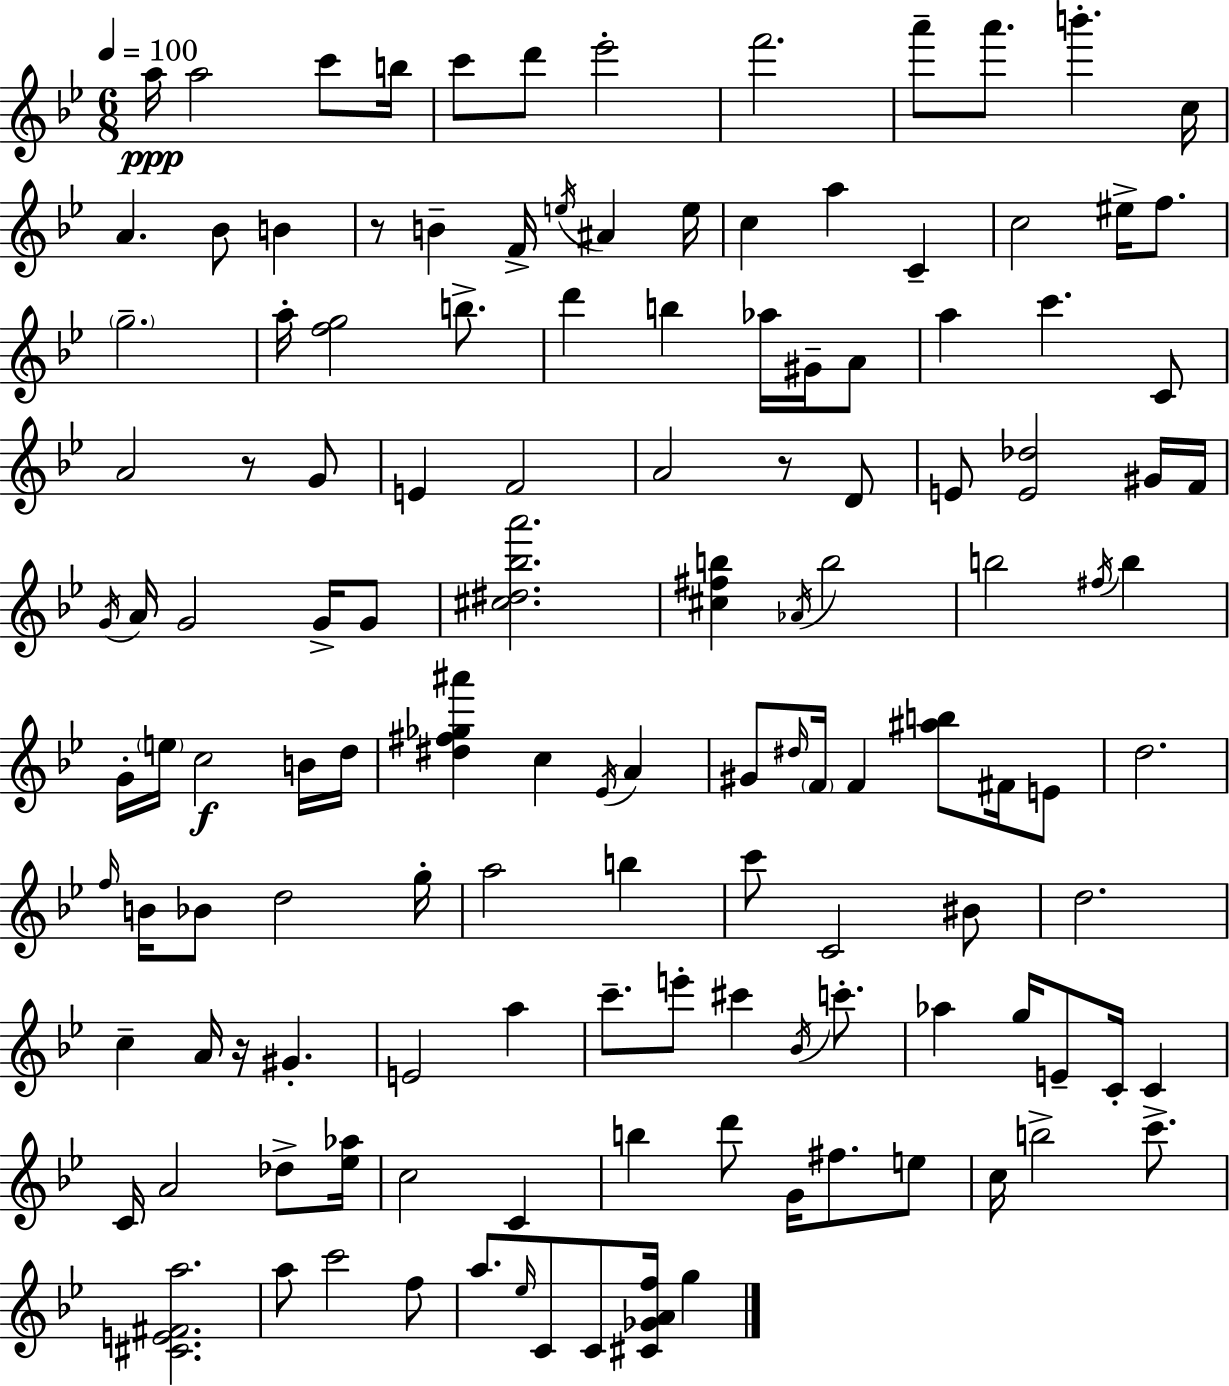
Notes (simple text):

A5/s A5/h C6/e B5/s C6/e D6/e Eb6/h F6/h. A6/e A6/e. B6/q. C5/s A4/q. Bb4/e B4/q R/e B4/q F4/s {E5/s} A#4/q E5/s C5/q A5/q C4/q C5/h E#5/s F5/e. G5/h. A5/s [F5,G5]/h B5/e. D6/q B5/q Ab5/s G#4/s A4/e A5/q C6/q. C4/e A4/h R/e G4/e E4/q F4/h A4/h R/e D4/e E4/e [E4,Db5]/h G#4/s F4/s {G4/s} A4/s G4/h G4/s G4/e [C#5,D#5,Bb5,A6]/h. [C#5,F#5,B5]/q {Ab4/s} B5/h B5/h {F#5/s} B5/q G4/s E5/s C5/h B4/s D5/s [D#5,F#5,Gb5,A#6]/q C5/q {Eb4/s} A4/q G#4/e {D#5/s} F4/s F4/q [A#5,B5]/e F#4/s E4/e D5/h. {F5/s} B4/s Bb4/e D5/h G5/s A5/h B5/q C6/e C4/h B#4/e D5/h. C5/q A4/s R/s G#4/q. E4/h A5/q C6/e. E6/e C#6/q {Bb4/s} C6/e. Ab5/q G5/s E4/e C4/s C4/q C4/s A4/h Db5/e [Eb5,Ab5]/s C5/h C4/q B5/q D6/e G4/s F#5/e. E5/e C5/s B5/h C6/e. [C#4,E4,F#4,A5]/h. A5/e C6/h F5/e A5/e. {Eb5/s} C4/e C4/e [C#4,Gb4,A4,F5]/s G5/q